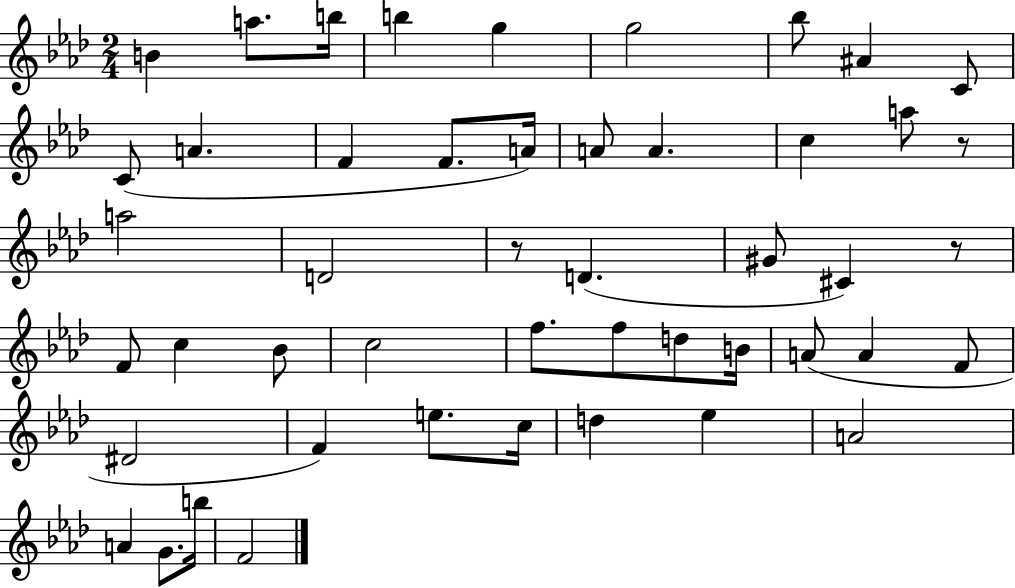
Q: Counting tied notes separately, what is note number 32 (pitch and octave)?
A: A4